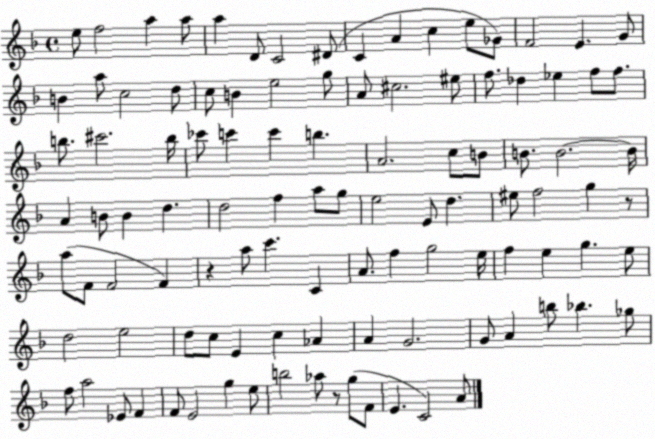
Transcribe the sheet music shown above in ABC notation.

X:1
T:
M:C
L:1/8
K:F
e f4 a2 a | a2 D C4 (^D | C2 A2 c2 e _G) | F4 E3 G |
=B2 a c4 d | c =B2 e4 g | A ^c6 ^e | f3/2 _d2 _e2 f f3/2 |
=b3/2 ^c'6 =b/2 | _c' =c'2 =c'2 =b3 | A6 c =B | =B3/2 =B6- =B/2 |
A2 =B =B2 d3 | d4 f2 a g | e4 E d3 | ^e f4 g2 z |
(a F F4 F2) | z2 a c'3 C2 | A3/2 f2 g4 e/2 | f2 e2 g3 e |
d4 e4 | d c E2 c2 _A2 | A2 G6 | G A2 =b _b3 _g |
f a4 _E F2 | F E4 g2 e | =b4 _a z (g F | E3 C4) A |]